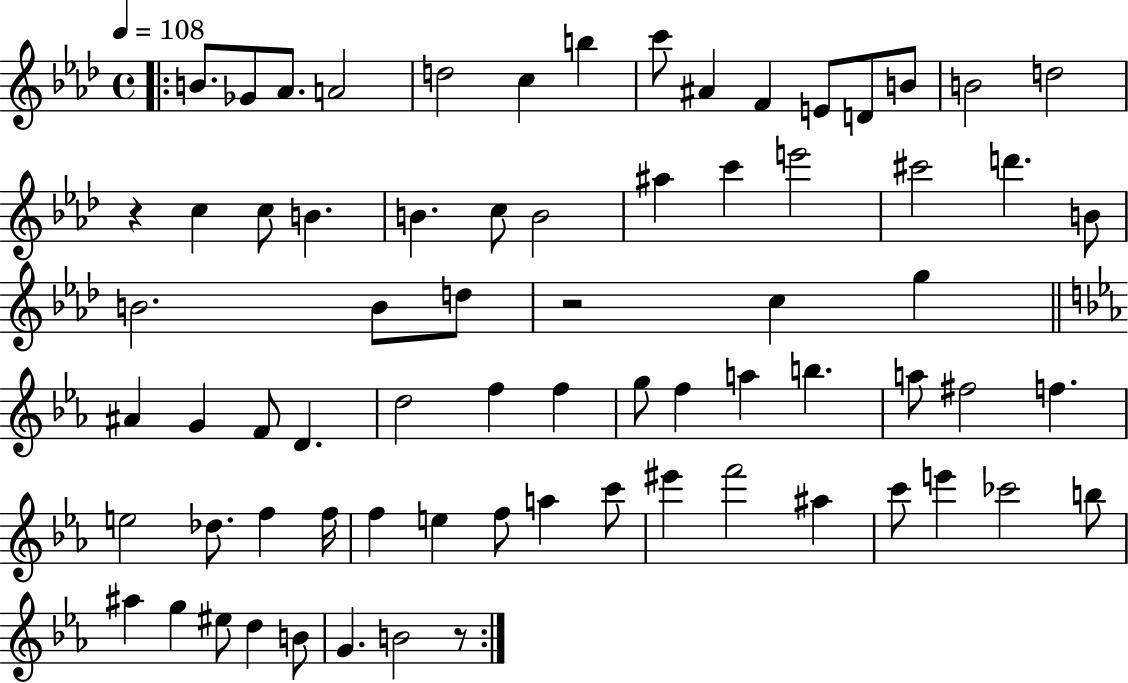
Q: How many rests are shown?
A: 3